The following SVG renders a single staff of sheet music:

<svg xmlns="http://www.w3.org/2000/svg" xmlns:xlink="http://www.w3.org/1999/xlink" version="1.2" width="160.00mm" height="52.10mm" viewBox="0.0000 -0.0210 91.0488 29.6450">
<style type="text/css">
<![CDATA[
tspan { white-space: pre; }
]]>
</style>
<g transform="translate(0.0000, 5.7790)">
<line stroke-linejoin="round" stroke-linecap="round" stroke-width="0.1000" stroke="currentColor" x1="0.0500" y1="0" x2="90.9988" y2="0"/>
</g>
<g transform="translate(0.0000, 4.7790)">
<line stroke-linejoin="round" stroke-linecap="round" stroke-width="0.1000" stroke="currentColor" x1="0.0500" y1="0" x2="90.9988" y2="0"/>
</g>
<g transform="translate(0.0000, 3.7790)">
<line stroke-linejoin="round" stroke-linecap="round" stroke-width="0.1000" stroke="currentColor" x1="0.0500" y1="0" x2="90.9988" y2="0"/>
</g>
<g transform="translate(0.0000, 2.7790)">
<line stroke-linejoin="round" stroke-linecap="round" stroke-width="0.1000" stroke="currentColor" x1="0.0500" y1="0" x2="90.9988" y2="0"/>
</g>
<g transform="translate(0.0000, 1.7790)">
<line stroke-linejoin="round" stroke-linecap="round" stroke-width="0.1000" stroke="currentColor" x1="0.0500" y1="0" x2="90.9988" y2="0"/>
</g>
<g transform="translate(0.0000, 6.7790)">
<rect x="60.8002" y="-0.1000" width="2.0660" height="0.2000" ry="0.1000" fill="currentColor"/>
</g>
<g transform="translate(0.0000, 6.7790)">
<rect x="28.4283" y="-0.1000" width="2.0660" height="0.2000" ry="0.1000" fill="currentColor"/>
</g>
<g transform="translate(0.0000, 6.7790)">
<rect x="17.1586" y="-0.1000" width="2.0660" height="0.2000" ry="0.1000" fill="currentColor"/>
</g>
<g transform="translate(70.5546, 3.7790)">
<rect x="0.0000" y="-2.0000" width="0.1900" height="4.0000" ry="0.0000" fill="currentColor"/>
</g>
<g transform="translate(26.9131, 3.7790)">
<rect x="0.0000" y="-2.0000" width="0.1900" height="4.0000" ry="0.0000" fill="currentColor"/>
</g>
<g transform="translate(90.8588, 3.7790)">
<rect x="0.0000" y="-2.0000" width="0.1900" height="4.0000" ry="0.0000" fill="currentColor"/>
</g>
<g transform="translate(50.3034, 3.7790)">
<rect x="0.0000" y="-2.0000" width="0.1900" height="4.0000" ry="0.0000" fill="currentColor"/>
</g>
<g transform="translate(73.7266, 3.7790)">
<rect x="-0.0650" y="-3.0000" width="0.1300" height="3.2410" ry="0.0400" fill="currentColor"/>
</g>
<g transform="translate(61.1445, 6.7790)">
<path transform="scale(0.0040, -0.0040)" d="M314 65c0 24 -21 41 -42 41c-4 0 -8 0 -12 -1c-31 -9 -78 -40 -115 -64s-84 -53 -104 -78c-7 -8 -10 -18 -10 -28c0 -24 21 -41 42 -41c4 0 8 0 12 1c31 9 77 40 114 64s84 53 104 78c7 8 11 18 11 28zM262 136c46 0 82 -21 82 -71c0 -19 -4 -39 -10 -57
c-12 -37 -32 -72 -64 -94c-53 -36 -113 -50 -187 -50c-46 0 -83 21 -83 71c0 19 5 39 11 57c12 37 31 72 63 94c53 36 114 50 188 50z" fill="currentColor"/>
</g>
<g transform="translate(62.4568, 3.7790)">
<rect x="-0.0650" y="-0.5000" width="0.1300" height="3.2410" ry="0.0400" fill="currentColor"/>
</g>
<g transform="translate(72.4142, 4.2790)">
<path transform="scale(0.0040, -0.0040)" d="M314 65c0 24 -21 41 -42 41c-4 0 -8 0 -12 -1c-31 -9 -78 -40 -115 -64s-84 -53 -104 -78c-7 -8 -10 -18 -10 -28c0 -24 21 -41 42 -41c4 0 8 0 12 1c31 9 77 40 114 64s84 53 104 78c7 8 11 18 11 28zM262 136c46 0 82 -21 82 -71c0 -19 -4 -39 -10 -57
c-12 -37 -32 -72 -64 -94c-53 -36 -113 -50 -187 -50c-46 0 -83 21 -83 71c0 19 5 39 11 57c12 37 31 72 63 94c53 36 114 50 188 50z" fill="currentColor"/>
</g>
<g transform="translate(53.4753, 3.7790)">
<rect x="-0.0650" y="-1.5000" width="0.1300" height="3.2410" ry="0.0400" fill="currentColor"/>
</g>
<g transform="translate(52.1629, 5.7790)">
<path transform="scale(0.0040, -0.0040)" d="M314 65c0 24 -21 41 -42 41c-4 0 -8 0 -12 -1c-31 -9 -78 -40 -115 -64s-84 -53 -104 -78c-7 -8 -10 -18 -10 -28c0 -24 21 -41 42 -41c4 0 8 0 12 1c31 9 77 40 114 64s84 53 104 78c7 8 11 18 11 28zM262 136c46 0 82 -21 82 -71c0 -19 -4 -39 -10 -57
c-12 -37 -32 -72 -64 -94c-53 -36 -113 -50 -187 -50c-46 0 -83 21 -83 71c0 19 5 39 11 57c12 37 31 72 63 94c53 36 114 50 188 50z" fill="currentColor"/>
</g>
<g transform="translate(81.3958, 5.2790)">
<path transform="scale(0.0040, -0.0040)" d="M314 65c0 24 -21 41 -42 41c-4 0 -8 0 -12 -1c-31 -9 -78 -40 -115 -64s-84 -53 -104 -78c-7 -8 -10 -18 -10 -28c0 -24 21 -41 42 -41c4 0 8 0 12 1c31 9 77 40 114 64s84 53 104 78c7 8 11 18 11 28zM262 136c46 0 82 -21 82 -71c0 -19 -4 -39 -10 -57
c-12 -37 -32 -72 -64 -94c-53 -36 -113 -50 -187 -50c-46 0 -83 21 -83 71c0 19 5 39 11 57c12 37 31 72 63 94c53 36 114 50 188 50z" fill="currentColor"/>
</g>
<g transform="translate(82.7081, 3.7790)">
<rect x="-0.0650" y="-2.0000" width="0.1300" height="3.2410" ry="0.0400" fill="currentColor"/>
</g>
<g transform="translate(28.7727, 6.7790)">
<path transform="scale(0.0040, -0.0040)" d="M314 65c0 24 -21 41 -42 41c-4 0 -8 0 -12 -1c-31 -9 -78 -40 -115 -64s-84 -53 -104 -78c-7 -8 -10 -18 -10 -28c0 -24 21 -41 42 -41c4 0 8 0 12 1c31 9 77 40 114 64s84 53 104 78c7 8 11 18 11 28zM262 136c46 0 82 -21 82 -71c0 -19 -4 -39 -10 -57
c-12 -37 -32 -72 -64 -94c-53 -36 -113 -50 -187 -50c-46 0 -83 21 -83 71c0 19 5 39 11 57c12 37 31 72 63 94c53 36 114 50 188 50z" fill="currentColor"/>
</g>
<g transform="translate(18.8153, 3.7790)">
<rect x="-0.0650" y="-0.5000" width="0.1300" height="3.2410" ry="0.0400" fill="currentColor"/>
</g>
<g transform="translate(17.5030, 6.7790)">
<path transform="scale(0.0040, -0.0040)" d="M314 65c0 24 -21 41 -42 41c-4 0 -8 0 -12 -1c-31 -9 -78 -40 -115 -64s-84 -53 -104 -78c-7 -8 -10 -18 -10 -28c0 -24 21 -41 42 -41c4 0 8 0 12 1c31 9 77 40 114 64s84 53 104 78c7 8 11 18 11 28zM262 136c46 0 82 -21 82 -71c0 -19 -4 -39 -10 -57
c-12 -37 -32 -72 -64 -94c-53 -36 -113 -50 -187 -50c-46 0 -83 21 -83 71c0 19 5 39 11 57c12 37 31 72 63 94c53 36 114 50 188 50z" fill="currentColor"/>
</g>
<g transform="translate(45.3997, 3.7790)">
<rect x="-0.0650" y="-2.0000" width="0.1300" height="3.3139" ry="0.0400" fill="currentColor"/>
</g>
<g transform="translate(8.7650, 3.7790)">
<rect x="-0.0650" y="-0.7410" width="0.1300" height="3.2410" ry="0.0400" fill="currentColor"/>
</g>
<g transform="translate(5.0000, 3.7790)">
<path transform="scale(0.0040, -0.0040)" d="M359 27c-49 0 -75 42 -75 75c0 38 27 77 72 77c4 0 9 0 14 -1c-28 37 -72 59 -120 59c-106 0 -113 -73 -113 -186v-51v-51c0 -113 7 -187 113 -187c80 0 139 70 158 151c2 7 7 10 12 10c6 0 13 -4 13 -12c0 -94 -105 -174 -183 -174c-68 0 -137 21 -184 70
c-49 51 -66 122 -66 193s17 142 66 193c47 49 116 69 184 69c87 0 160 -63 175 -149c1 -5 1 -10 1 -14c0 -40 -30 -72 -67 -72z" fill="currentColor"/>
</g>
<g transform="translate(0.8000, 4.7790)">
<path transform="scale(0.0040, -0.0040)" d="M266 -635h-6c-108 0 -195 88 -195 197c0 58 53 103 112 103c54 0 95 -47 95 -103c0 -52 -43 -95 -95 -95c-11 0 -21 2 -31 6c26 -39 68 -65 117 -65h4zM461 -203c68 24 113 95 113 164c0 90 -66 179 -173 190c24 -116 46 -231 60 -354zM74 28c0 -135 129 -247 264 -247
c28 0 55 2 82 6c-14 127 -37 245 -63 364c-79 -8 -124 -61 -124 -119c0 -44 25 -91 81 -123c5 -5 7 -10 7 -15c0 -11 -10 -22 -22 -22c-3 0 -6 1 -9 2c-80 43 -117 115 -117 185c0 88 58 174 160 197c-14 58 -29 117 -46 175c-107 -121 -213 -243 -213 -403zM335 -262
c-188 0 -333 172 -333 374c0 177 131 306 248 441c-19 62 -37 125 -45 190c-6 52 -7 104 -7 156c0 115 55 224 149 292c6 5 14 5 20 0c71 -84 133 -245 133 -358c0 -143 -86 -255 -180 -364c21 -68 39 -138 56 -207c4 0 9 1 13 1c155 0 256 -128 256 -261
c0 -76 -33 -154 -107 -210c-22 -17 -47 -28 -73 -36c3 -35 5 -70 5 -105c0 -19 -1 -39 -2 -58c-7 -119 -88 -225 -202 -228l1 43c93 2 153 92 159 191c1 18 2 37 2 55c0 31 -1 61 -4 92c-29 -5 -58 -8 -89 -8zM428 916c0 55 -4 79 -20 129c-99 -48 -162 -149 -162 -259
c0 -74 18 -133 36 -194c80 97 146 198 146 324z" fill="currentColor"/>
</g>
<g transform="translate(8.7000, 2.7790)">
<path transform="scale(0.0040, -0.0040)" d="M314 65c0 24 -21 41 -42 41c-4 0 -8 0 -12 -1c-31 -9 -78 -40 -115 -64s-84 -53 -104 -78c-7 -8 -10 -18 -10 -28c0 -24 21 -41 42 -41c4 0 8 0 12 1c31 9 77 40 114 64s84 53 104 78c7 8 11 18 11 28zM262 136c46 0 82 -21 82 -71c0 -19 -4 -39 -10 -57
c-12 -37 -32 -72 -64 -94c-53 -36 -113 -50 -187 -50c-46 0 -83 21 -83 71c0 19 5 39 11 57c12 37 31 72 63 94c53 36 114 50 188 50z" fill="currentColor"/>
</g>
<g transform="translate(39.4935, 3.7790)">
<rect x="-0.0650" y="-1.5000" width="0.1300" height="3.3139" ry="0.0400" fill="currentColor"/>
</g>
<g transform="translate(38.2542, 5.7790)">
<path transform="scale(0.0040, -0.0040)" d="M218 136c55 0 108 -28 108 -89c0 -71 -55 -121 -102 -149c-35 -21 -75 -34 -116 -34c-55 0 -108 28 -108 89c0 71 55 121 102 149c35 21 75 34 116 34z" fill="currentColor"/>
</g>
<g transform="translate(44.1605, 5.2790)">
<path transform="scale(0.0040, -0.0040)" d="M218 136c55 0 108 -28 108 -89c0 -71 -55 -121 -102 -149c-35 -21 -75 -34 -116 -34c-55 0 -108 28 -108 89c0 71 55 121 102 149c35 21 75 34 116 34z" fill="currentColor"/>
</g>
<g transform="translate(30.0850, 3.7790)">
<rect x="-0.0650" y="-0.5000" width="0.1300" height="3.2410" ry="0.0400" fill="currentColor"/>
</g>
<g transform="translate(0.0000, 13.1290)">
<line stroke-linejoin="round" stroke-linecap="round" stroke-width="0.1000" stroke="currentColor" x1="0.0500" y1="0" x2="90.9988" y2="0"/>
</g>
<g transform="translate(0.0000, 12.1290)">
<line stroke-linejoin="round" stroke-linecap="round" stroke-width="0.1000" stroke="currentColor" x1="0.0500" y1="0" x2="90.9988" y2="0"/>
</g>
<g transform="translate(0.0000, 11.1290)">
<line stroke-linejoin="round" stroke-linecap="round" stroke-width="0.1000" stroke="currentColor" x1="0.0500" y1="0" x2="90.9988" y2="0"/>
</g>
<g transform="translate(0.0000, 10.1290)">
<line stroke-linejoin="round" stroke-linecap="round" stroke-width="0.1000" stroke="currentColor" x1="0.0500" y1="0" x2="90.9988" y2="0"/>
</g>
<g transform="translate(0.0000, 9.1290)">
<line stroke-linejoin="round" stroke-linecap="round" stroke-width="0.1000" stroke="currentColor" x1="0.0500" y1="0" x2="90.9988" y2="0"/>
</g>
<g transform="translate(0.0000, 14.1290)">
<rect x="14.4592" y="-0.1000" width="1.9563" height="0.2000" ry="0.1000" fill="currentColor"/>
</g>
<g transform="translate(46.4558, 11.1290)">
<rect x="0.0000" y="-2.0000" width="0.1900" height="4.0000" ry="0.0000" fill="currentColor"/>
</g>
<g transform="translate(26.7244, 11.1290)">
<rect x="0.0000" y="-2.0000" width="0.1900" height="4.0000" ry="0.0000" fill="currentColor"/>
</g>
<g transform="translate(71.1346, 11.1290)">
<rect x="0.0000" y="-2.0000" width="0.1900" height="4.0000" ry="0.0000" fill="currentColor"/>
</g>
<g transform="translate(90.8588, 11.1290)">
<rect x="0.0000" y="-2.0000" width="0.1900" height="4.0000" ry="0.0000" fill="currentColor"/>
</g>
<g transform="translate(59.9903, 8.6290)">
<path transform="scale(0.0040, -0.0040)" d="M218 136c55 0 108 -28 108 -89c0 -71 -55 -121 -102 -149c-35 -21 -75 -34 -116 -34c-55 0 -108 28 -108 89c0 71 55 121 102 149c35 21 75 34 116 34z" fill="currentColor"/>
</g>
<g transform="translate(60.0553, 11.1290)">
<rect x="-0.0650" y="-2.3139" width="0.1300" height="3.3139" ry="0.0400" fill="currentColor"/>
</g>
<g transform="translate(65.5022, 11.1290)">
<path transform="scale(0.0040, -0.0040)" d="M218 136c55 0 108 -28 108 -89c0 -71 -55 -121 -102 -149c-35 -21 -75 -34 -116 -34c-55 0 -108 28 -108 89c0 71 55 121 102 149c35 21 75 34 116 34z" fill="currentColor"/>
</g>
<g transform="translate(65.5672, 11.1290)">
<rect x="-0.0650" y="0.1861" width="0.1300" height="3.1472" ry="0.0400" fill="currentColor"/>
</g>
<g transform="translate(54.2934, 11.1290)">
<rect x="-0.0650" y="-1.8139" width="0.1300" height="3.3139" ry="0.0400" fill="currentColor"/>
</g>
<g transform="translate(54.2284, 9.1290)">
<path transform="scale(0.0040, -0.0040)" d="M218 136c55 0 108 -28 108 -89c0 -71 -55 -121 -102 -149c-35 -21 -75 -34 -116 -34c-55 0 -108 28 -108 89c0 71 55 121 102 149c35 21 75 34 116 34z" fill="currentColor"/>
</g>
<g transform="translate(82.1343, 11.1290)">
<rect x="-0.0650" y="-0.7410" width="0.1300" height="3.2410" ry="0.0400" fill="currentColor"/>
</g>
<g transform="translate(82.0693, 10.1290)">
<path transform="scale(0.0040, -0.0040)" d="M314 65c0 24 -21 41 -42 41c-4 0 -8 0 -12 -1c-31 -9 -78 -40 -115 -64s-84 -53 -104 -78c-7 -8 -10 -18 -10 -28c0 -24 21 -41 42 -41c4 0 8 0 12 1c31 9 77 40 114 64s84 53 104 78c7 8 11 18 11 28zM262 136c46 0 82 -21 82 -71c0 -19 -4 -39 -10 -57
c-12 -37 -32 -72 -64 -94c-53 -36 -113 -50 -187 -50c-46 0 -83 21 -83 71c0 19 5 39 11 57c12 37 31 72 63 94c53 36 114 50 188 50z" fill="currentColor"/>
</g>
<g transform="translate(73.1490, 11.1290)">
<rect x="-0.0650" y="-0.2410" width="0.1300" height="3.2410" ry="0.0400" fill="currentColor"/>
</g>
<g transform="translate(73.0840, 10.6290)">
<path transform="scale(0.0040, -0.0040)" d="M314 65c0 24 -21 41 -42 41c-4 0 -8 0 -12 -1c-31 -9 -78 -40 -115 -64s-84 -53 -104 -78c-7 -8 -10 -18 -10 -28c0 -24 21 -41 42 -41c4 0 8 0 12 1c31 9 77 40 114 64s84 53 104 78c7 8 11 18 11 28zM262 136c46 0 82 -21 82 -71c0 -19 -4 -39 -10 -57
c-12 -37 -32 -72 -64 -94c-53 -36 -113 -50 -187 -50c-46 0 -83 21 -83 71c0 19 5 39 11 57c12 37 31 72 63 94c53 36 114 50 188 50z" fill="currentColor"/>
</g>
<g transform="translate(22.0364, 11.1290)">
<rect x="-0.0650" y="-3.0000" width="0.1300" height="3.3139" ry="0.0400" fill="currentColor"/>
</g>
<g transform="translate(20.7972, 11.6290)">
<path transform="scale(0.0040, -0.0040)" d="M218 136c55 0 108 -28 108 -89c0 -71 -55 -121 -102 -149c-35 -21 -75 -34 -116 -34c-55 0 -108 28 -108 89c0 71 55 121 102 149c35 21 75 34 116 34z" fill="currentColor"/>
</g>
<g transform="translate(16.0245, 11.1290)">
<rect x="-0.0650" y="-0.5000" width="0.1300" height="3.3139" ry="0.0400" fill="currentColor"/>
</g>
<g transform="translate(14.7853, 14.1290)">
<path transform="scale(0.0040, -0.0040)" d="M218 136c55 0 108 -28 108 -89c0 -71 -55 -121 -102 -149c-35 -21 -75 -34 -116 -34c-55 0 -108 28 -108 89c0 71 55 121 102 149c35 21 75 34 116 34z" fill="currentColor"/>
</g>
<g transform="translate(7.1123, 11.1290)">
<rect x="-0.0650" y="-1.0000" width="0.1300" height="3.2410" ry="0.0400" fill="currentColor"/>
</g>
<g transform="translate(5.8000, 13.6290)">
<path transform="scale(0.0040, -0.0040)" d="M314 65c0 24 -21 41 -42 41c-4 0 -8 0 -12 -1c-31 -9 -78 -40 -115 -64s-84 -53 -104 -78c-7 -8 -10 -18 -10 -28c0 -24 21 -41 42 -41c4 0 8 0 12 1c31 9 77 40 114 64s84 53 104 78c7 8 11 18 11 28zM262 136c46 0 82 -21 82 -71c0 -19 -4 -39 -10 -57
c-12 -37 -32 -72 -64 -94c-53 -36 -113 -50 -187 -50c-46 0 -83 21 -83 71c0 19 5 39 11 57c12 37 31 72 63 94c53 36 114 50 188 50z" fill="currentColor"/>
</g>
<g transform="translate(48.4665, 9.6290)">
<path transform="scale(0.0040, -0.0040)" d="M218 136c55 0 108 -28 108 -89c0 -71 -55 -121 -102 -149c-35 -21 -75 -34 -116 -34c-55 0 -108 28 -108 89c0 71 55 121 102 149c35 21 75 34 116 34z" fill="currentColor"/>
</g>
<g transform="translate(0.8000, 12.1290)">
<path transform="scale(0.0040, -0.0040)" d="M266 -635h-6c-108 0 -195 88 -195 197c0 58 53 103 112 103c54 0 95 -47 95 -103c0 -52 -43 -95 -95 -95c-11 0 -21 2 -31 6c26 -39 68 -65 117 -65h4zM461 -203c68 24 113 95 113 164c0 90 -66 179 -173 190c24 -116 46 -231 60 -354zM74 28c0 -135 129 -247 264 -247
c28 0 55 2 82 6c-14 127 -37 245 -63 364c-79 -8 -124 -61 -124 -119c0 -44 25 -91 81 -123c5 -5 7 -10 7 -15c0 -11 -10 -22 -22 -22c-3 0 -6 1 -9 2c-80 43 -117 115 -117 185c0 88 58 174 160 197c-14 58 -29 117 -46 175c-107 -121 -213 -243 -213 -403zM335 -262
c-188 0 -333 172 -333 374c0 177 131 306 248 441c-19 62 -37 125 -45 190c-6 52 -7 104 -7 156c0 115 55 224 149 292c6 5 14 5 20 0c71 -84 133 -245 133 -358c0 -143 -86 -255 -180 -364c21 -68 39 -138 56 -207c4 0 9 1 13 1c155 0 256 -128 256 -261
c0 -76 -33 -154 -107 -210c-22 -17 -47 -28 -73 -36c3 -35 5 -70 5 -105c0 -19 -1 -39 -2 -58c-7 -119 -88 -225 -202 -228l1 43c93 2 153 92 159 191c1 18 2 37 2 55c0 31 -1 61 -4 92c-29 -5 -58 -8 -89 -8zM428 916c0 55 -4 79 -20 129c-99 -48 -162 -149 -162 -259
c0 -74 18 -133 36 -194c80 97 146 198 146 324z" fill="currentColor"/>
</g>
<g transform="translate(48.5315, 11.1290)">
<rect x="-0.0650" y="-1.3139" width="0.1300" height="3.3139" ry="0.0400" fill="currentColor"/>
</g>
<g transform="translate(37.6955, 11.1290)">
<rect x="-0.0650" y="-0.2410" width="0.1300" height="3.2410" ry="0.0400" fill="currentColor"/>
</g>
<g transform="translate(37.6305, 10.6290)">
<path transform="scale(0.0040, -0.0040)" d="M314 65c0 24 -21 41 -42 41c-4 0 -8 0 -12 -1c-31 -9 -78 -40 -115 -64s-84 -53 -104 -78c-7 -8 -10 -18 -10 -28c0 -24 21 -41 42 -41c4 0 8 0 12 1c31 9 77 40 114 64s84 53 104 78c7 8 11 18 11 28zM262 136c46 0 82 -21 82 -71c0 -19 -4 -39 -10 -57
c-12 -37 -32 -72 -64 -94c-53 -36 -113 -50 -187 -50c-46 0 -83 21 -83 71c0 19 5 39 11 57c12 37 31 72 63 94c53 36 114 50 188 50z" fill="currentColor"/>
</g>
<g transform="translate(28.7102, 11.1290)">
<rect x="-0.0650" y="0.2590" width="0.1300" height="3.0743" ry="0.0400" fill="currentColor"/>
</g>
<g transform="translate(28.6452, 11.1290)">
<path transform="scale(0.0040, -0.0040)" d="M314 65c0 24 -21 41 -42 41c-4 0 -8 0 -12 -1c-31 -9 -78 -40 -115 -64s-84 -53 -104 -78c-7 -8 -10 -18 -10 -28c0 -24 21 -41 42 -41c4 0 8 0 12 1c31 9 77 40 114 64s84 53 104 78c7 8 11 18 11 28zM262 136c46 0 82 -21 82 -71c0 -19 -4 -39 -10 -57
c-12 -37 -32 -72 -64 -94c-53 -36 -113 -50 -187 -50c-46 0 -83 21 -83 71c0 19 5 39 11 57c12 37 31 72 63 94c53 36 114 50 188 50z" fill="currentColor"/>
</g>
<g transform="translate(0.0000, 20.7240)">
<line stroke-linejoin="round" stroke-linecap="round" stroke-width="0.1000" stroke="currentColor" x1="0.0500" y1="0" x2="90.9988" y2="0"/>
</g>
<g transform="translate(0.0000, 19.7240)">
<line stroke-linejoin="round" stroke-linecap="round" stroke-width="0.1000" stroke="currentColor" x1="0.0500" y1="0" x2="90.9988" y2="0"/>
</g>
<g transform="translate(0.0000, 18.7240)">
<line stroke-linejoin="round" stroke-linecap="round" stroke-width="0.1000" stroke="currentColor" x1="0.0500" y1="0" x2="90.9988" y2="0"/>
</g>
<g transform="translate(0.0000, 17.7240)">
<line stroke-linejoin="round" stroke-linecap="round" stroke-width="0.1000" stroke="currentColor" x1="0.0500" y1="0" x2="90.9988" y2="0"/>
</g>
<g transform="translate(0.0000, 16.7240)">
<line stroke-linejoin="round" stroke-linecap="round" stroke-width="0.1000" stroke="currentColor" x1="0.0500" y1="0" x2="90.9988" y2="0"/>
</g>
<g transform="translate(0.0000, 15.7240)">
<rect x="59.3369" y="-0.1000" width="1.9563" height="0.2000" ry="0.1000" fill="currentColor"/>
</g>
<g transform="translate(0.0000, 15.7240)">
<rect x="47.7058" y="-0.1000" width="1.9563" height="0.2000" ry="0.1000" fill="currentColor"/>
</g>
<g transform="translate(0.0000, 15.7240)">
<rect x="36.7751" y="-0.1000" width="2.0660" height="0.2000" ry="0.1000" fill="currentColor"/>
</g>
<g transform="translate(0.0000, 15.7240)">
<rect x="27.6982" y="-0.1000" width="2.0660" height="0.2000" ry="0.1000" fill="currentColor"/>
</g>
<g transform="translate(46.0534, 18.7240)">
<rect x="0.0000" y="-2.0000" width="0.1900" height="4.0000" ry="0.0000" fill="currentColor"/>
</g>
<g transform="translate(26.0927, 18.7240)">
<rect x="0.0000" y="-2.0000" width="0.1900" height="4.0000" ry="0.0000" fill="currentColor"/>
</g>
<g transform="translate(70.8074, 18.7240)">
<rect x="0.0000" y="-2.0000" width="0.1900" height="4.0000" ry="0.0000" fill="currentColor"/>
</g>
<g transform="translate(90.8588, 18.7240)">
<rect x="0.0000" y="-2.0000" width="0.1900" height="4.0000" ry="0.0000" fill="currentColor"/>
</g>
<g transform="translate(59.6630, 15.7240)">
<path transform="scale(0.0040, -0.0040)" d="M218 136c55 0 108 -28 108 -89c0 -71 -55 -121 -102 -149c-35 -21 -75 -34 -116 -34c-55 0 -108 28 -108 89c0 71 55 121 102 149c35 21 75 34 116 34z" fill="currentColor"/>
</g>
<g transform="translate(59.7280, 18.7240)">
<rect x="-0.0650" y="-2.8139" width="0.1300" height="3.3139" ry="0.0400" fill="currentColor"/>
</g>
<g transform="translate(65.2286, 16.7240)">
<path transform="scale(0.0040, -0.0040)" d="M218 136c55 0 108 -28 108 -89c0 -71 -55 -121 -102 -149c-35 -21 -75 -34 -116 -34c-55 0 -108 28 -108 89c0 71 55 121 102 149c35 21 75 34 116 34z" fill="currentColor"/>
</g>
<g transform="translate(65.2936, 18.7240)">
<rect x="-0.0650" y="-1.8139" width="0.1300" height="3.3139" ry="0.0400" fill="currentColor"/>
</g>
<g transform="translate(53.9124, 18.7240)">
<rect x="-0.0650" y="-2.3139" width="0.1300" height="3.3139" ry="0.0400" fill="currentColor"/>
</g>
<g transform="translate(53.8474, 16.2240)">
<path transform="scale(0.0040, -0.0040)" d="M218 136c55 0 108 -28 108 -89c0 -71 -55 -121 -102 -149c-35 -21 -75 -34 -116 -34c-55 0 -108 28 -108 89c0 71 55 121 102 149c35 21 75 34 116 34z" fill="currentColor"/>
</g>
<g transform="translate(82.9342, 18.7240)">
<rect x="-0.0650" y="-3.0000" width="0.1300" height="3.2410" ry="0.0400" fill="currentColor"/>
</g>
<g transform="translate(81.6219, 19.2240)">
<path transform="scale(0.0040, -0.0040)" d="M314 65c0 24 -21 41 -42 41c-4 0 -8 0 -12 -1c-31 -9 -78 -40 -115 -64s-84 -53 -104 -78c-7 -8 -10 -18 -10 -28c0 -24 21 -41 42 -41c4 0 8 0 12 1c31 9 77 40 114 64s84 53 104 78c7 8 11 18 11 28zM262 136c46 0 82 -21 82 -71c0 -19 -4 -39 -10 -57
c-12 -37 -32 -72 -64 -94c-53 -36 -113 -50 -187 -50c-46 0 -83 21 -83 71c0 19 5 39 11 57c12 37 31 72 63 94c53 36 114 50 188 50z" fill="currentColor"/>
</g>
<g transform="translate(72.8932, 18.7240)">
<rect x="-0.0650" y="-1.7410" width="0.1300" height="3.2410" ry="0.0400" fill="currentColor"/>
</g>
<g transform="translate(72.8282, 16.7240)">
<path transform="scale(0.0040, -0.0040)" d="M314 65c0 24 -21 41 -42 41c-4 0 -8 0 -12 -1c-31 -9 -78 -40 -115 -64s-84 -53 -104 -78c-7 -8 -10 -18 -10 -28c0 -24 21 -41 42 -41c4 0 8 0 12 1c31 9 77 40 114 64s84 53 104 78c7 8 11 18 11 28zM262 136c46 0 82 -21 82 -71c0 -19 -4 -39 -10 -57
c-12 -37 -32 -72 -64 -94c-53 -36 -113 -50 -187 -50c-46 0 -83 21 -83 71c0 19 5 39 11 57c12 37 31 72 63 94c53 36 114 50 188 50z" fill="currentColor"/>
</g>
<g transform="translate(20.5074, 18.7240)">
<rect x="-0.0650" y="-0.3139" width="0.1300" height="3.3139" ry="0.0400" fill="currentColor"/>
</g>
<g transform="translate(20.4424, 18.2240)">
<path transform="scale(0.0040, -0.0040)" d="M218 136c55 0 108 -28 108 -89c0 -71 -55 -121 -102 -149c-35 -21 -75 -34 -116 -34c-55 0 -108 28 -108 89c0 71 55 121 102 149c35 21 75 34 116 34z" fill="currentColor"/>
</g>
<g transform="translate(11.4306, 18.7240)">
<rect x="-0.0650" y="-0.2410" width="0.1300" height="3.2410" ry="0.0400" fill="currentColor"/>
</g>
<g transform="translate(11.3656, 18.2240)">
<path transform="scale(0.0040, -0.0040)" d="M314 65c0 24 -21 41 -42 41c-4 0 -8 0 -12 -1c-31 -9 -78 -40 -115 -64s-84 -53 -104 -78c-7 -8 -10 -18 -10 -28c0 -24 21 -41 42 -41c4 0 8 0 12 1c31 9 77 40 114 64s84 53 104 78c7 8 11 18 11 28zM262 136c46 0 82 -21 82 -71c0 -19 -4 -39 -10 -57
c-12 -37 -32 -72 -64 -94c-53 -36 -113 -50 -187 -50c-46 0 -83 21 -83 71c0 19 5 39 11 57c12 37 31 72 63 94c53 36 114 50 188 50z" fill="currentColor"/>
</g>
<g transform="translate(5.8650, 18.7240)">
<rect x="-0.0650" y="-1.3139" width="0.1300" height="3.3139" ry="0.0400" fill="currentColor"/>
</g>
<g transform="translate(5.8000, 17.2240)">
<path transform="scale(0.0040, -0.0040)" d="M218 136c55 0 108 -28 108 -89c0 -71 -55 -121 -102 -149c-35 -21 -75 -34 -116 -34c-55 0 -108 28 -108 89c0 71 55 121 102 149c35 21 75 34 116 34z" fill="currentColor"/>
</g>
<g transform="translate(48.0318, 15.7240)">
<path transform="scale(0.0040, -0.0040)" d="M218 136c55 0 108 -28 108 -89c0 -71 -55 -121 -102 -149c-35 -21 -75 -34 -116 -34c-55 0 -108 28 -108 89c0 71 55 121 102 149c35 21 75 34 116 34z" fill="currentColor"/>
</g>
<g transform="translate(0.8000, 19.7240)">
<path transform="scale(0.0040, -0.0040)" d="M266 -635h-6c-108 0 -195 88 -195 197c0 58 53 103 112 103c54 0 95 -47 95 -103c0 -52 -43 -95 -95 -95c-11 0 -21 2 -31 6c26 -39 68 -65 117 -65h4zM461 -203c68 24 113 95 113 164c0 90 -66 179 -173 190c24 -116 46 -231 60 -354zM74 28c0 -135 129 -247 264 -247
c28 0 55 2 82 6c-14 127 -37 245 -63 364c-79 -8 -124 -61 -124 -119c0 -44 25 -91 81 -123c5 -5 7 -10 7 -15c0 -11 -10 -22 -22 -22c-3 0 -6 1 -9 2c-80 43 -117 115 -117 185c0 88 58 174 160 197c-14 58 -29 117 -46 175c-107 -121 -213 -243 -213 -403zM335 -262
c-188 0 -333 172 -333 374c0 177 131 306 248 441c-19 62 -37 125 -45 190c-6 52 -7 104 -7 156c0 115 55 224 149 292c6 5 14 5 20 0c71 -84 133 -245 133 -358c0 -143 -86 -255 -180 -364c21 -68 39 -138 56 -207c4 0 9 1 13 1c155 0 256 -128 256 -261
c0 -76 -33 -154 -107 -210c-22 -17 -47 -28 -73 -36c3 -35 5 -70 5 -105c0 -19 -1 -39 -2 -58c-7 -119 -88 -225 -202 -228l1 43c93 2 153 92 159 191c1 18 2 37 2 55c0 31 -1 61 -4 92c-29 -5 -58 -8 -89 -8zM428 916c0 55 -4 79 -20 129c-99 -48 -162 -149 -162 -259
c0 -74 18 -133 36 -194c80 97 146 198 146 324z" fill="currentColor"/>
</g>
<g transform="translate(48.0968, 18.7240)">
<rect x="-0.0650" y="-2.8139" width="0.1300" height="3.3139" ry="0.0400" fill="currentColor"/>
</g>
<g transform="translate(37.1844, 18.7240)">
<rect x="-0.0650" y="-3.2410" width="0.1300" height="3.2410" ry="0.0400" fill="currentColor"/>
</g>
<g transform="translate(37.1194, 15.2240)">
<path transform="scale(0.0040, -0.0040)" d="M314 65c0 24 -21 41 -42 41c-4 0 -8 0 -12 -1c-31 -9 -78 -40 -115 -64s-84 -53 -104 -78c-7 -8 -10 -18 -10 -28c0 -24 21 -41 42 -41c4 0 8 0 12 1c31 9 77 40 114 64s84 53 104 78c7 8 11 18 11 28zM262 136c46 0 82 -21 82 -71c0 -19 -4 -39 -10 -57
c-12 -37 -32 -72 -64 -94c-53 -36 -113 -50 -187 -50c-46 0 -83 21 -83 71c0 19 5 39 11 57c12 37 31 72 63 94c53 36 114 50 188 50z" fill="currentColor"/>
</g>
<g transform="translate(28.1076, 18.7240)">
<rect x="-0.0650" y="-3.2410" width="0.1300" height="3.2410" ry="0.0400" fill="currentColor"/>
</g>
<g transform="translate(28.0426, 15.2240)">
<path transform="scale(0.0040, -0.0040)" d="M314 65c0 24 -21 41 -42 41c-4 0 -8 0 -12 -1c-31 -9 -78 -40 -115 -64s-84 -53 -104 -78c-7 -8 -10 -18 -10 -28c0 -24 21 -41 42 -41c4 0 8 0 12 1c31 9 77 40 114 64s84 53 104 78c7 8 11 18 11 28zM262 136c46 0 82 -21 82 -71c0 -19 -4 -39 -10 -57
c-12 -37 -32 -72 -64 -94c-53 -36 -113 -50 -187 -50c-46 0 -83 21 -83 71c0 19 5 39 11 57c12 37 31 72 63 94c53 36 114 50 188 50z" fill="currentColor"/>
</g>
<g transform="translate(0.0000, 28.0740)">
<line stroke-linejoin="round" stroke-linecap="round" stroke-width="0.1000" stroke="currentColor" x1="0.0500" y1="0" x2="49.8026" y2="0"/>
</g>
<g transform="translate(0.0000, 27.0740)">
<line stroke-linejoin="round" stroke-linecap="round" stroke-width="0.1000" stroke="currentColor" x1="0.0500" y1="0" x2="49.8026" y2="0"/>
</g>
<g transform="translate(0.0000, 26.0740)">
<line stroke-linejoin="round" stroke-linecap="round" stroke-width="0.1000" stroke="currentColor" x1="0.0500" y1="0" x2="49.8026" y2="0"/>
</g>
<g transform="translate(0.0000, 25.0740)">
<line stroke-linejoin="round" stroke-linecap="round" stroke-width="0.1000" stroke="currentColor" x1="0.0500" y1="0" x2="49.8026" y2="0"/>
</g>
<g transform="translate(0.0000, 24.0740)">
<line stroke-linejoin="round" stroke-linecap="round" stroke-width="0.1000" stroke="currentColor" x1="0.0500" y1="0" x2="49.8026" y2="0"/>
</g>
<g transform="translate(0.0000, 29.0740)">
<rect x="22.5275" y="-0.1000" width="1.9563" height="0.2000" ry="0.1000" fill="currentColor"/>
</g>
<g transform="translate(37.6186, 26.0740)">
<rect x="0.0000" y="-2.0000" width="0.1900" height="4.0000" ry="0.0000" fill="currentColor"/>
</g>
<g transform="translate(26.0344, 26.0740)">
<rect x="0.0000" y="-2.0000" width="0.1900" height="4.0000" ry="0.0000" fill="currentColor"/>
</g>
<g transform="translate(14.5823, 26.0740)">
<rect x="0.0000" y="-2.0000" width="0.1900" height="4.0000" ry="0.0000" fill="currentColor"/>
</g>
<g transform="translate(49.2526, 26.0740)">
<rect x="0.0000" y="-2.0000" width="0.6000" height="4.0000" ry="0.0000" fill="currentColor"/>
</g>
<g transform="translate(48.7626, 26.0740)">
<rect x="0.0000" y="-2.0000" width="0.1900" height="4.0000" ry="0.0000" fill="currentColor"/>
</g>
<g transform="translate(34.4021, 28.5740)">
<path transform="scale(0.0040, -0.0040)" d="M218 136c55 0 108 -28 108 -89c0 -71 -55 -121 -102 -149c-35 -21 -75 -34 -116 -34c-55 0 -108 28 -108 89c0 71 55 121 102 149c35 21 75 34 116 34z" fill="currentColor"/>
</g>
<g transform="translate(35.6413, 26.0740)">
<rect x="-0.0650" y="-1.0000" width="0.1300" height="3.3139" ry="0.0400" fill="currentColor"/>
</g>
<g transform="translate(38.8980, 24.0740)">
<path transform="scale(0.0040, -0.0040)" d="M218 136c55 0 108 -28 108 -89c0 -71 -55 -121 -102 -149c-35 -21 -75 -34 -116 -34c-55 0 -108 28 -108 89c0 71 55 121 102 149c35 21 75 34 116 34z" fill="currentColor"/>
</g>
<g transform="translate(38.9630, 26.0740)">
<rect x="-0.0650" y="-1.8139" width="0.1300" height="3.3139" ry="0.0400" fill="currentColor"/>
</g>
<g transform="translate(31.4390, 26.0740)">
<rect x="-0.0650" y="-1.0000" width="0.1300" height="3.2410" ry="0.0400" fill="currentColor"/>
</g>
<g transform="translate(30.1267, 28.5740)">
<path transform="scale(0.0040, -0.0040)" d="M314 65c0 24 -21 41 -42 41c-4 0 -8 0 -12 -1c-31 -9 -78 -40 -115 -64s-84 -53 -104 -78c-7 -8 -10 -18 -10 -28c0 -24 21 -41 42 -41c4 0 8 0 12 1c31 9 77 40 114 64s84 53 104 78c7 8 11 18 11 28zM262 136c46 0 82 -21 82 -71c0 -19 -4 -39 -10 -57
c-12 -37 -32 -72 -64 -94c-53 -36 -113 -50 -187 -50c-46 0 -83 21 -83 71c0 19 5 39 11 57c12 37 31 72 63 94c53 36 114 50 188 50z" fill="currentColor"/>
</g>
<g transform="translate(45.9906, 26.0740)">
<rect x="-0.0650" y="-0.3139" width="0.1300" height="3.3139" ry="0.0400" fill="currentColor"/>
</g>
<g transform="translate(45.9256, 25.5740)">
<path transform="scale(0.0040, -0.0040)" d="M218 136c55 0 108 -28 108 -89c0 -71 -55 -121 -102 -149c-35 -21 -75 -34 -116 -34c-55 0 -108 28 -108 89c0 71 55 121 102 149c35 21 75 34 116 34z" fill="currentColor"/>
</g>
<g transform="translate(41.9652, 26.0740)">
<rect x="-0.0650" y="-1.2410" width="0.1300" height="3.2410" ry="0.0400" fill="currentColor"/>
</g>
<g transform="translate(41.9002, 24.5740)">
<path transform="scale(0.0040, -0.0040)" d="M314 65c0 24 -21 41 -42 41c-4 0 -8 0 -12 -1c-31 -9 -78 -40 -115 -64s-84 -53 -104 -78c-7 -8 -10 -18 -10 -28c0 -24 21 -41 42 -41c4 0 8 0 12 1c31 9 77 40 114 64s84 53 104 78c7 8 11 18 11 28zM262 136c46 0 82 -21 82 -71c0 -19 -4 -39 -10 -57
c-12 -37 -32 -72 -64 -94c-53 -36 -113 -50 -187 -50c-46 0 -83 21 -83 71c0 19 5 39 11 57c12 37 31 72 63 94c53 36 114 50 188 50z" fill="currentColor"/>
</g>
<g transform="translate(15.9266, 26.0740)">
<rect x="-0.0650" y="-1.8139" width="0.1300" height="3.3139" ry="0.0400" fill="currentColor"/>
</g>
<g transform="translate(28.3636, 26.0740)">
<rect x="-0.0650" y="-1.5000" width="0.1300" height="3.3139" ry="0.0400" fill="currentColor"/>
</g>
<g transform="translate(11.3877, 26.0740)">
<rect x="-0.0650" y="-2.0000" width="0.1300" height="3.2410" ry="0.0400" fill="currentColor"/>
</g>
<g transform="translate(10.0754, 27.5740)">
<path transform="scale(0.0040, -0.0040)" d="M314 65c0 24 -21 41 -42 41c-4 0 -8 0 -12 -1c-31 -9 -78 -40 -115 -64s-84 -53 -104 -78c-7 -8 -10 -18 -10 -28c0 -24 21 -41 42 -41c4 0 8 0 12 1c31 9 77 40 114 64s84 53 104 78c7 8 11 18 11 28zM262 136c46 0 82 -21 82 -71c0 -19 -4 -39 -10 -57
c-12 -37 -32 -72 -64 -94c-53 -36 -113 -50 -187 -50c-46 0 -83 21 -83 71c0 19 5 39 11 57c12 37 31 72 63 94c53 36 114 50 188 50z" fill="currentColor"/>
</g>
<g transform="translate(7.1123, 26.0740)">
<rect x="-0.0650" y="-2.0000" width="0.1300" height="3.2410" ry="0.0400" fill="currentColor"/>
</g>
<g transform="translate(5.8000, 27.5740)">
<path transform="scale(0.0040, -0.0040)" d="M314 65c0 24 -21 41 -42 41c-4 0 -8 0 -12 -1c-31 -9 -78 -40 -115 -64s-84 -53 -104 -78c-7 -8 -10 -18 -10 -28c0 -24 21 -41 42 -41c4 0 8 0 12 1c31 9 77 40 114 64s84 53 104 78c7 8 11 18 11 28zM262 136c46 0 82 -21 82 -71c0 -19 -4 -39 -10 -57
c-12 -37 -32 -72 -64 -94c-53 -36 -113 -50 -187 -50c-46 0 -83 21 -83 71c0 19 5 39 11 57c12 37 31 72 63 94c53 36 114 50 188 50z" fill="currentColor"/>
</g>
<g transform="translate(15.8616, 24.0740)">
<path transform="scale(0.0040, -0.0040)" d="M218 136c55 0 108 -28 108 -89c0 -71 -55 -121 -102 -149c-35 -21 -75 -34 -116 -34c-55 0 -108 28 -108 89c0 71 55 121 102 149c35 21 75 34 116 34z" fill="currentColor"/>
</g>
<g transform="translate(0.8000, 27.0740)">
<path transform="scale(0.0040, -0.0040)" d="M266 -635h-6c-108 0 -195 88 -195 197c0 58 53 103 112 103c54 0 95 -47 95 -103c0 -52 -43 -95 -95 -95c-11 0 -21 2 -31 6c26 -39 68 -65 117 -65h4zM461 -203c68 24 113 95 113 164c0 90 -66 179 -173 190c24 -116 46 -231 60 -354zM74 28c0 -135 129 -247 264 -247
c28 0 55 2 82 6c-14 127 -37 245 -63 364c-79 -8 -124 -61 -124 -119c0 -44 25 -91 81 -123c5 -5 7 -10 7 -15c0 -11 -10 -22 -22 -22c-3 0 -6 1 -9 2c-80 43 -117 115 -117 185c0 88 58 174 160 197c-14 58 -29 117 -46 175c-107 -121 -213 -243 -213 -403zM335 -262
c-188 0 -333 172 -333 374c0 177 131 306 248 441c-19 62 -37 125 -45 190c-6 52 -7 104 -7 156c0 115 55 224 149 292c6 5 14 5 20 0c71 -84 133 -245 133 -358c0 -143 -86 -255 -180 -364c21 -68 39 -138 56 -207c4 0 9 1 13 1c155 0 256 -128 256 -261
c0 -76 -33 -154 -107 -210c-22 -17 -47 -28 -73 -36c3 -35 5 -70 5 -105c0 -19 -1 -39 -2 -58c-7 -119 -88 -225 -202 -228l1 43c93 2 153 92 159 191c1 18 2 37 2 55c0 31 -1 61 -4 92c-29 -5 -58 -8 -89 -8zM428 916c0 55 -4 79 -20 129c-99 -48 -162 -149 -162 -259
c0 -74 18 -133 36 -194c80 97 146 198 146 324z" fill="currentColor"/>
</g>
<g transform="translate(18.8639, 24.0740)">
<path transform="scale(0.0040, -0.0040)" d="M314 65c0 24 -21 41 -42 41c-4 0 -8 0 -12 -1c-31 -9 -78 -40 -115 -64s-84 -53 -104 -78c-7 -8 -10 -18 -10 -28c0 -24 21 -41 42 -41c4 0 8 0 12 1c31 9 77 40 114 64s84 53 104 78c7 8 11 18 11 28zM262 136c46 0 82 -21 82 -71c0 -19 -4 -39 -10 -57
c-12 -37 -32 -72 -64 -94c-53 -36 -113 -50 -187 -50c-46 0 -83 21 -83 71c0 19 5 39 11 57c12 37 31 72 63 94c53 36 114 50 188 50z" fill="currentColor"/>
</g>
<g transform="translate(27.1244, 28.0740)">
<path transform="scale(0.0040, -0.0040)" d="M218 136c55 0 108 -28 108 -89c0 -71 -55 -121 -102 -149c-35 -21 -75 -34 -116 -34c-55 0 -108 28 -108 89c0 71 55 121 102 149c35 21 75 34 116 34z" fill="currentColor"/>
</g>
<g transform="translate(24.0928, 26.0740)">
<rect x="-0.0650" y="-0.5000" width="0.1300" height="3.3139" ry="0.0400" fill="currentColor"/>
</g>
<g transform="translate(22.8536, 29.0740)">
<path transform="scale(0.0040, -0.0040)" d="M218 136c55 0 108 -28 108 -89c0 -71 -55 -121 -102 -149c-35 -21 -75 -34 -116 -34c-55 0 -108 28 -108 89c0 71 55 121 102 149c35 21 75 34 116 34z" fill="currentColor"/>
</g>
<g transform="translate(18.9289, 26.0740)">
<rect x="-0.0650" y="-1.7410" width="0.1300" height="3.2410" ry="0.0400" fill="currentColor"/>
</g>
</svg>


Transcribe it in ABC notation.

X:1
T:
M:C
L:1/8
K:C
d4 C4 | C4 E2 F2 | E4 C4 | A4 F4 |
D4 C2 A2 | B4 c4 | e2 f2 g2 B2 | c4 d4 |
e2 c4 c2 | b4 b4 | a2 g2 a2 f2 | f4 A4 |
F4 F4 | f2 f4 C2 | E2 D4 D2 | f2 e4 c2 |]